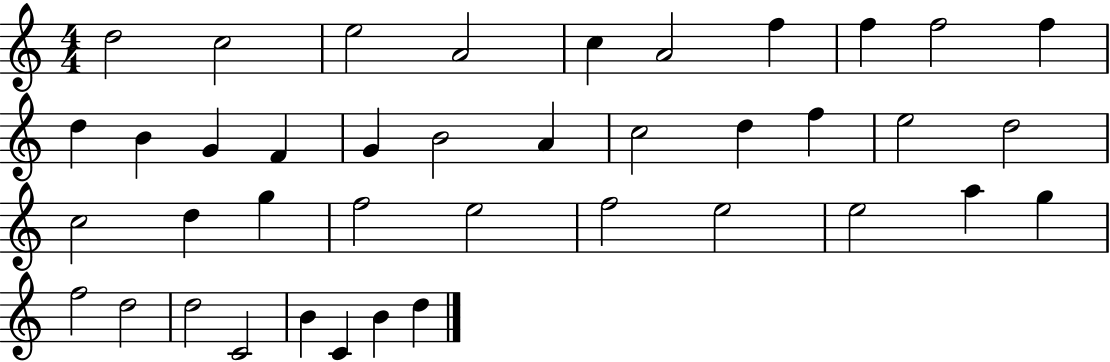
{
  \clef treble
  \numericTimeSignature
  \time 4/4
  \key c \major
  d''2 c''2 | e''2 a'2 | c''4 a'2 f''4 | f''4 f''2 f''4 | \break d''4 b'4 g'4 f'4 | g'4 b'2 a'4 | c''2 d''4 f''4 | e''2 d''2 | \break c''2 d''4 g''4 | f''2 e''2 | f''2 e''2 | e''2 a''4 g''4 | \break f''2 d''2 | d''2 c'2 | b'4 c'4 b'4 d''4 | \bar "|."
}